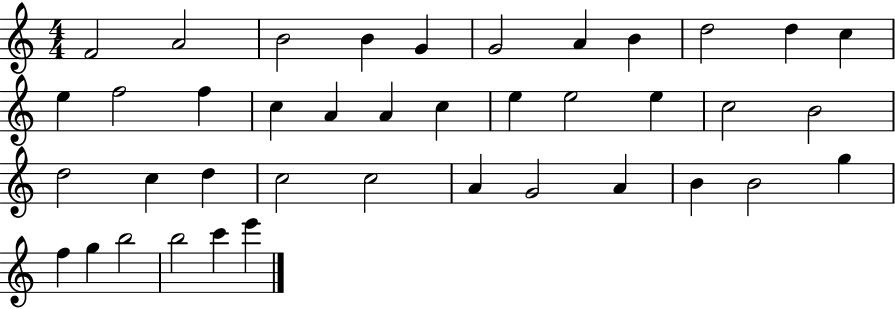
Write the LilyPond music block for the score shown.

{
  \clef treble
  \numericTimeSignature
  \time 4/4
  \key c \major
  f'2 a'2 | b'2 b'4 g'4 | g'2 a'4 b'4 | d''2 d''4 c''4 | \break e''4 f''2 f''4 | c''4 a'4 a'4 c''4 | e''4 e''2 e''4 | c''2 b'2 | \break d''2 c''4 d''4 | c''2 c''2 | a'4 g'2 a'4 | b'4 b'2 g''4 | \break f''4 g''4 b''2 | b''2 c'''4 e'''4 | \bar "|."
}